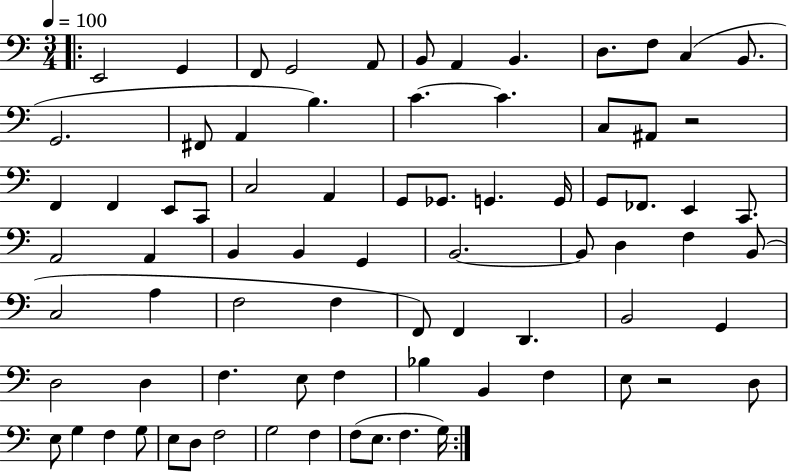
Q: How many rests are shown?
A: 2